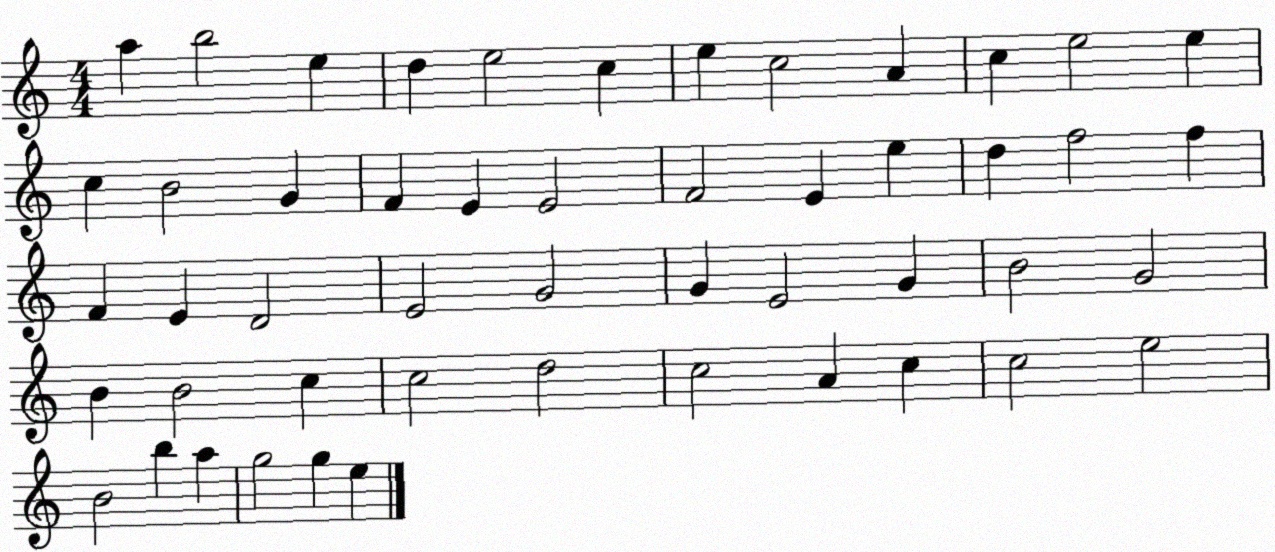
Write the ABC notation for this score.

X:1
T:
M:4/4
L:1/8
K:C
a2 b4 e2 | d2 e4 c2 | e2 c4 A2 | c2 e4 e2 |
c2 B4 G2 | F2 E2 E4 | F4 E2 e2 | d2 f4 f2 |
F2 E2 D4 | E4 G4 | G2 E4 G2 | B4 G4 |
B2 B4 c2 | c4 d4 | c4 A2 c2 | c4 e4 |
B4 b2 a2 | g4 g2 e2 |]